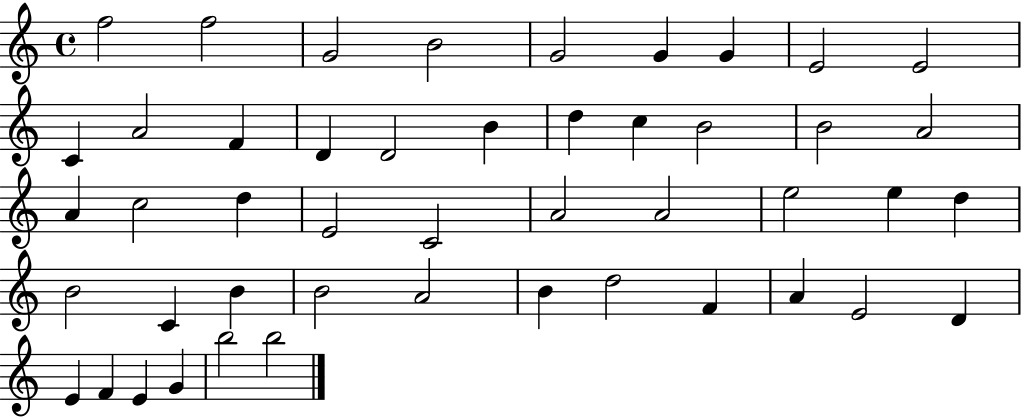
F5/h F5/h G4/h B4/h G4/h G4/q G4/q E4/h E4/h C4/q A4/h F4/q D4/q D4/h B4/q D5/q C5/q B4/h B4/h A4/h A4/q C5/h D5/q E4/h C4/h A4/h A4/h E5/h E5/q D5/q B4/h C4/q B4/q B4/h A4/h B4/q D5/h F4/q A4/q E4/h D4/q E4/q F4/q E4/q G4/q B5/h B5/h